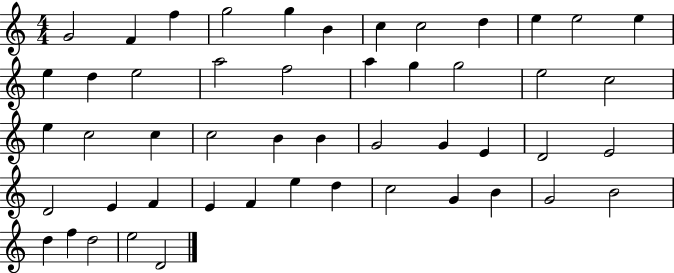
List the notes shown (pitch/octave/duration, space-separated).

G4/h F4/q F5/q G5/h G5/q B4/q C5/q C5/h D5/q E5/q E5/h E5/q E5/q D5/q E5/h A5/h F5/h A5/q G5/q G5/h E5/h C5/h E5/q C5/h C5/q C5/h B4/q B4/q G4/h G4/q E4/q D4/h E4/h D4/h E4/q F4/q E4/q F4/q E5/q D5/q C5/h G4/q B4/q G4/h B4/h D5/q F5/q D5/h E5/h D4/h